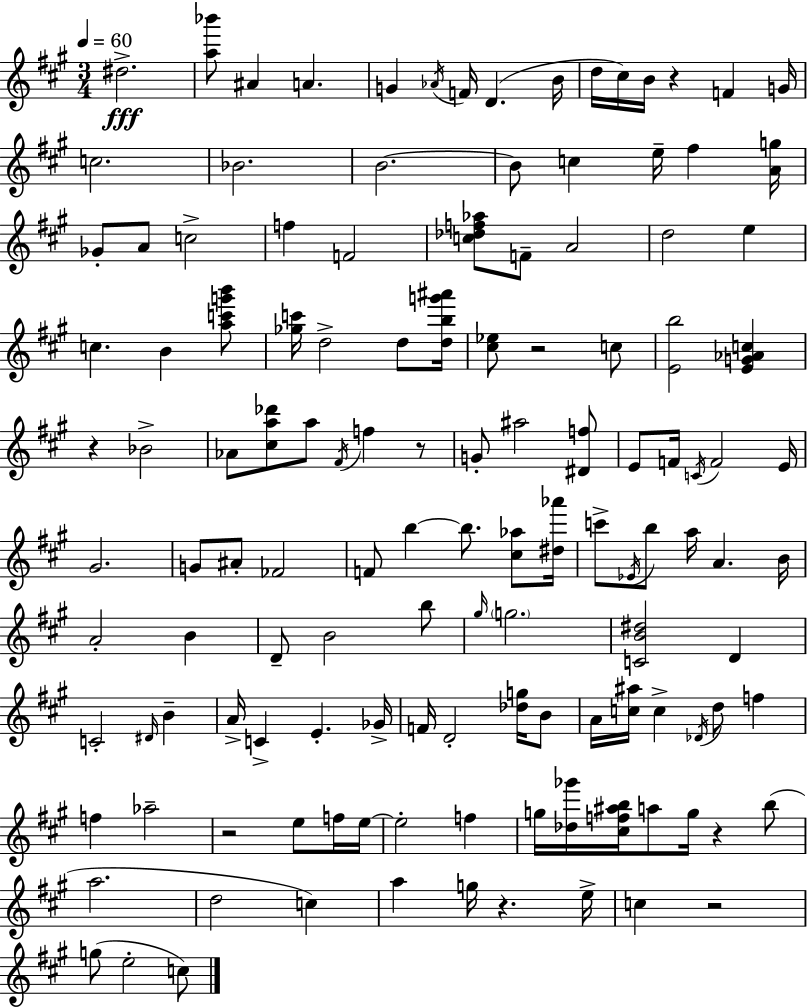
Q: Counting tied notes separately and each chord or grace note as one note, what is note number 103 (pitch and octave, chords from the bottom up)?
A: E5